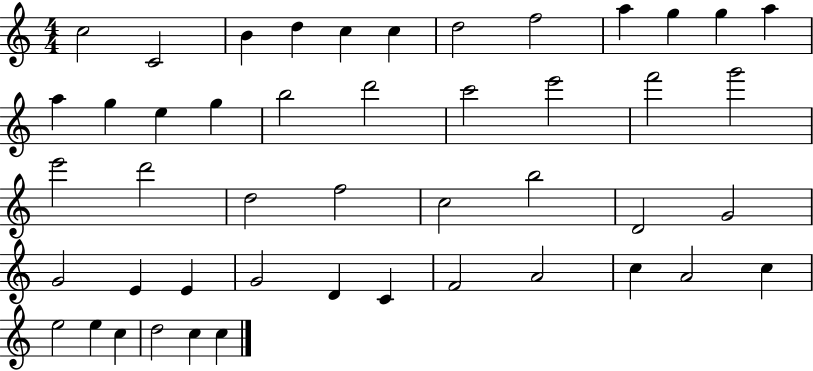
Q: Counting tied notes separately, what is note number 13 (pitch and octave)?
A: A5